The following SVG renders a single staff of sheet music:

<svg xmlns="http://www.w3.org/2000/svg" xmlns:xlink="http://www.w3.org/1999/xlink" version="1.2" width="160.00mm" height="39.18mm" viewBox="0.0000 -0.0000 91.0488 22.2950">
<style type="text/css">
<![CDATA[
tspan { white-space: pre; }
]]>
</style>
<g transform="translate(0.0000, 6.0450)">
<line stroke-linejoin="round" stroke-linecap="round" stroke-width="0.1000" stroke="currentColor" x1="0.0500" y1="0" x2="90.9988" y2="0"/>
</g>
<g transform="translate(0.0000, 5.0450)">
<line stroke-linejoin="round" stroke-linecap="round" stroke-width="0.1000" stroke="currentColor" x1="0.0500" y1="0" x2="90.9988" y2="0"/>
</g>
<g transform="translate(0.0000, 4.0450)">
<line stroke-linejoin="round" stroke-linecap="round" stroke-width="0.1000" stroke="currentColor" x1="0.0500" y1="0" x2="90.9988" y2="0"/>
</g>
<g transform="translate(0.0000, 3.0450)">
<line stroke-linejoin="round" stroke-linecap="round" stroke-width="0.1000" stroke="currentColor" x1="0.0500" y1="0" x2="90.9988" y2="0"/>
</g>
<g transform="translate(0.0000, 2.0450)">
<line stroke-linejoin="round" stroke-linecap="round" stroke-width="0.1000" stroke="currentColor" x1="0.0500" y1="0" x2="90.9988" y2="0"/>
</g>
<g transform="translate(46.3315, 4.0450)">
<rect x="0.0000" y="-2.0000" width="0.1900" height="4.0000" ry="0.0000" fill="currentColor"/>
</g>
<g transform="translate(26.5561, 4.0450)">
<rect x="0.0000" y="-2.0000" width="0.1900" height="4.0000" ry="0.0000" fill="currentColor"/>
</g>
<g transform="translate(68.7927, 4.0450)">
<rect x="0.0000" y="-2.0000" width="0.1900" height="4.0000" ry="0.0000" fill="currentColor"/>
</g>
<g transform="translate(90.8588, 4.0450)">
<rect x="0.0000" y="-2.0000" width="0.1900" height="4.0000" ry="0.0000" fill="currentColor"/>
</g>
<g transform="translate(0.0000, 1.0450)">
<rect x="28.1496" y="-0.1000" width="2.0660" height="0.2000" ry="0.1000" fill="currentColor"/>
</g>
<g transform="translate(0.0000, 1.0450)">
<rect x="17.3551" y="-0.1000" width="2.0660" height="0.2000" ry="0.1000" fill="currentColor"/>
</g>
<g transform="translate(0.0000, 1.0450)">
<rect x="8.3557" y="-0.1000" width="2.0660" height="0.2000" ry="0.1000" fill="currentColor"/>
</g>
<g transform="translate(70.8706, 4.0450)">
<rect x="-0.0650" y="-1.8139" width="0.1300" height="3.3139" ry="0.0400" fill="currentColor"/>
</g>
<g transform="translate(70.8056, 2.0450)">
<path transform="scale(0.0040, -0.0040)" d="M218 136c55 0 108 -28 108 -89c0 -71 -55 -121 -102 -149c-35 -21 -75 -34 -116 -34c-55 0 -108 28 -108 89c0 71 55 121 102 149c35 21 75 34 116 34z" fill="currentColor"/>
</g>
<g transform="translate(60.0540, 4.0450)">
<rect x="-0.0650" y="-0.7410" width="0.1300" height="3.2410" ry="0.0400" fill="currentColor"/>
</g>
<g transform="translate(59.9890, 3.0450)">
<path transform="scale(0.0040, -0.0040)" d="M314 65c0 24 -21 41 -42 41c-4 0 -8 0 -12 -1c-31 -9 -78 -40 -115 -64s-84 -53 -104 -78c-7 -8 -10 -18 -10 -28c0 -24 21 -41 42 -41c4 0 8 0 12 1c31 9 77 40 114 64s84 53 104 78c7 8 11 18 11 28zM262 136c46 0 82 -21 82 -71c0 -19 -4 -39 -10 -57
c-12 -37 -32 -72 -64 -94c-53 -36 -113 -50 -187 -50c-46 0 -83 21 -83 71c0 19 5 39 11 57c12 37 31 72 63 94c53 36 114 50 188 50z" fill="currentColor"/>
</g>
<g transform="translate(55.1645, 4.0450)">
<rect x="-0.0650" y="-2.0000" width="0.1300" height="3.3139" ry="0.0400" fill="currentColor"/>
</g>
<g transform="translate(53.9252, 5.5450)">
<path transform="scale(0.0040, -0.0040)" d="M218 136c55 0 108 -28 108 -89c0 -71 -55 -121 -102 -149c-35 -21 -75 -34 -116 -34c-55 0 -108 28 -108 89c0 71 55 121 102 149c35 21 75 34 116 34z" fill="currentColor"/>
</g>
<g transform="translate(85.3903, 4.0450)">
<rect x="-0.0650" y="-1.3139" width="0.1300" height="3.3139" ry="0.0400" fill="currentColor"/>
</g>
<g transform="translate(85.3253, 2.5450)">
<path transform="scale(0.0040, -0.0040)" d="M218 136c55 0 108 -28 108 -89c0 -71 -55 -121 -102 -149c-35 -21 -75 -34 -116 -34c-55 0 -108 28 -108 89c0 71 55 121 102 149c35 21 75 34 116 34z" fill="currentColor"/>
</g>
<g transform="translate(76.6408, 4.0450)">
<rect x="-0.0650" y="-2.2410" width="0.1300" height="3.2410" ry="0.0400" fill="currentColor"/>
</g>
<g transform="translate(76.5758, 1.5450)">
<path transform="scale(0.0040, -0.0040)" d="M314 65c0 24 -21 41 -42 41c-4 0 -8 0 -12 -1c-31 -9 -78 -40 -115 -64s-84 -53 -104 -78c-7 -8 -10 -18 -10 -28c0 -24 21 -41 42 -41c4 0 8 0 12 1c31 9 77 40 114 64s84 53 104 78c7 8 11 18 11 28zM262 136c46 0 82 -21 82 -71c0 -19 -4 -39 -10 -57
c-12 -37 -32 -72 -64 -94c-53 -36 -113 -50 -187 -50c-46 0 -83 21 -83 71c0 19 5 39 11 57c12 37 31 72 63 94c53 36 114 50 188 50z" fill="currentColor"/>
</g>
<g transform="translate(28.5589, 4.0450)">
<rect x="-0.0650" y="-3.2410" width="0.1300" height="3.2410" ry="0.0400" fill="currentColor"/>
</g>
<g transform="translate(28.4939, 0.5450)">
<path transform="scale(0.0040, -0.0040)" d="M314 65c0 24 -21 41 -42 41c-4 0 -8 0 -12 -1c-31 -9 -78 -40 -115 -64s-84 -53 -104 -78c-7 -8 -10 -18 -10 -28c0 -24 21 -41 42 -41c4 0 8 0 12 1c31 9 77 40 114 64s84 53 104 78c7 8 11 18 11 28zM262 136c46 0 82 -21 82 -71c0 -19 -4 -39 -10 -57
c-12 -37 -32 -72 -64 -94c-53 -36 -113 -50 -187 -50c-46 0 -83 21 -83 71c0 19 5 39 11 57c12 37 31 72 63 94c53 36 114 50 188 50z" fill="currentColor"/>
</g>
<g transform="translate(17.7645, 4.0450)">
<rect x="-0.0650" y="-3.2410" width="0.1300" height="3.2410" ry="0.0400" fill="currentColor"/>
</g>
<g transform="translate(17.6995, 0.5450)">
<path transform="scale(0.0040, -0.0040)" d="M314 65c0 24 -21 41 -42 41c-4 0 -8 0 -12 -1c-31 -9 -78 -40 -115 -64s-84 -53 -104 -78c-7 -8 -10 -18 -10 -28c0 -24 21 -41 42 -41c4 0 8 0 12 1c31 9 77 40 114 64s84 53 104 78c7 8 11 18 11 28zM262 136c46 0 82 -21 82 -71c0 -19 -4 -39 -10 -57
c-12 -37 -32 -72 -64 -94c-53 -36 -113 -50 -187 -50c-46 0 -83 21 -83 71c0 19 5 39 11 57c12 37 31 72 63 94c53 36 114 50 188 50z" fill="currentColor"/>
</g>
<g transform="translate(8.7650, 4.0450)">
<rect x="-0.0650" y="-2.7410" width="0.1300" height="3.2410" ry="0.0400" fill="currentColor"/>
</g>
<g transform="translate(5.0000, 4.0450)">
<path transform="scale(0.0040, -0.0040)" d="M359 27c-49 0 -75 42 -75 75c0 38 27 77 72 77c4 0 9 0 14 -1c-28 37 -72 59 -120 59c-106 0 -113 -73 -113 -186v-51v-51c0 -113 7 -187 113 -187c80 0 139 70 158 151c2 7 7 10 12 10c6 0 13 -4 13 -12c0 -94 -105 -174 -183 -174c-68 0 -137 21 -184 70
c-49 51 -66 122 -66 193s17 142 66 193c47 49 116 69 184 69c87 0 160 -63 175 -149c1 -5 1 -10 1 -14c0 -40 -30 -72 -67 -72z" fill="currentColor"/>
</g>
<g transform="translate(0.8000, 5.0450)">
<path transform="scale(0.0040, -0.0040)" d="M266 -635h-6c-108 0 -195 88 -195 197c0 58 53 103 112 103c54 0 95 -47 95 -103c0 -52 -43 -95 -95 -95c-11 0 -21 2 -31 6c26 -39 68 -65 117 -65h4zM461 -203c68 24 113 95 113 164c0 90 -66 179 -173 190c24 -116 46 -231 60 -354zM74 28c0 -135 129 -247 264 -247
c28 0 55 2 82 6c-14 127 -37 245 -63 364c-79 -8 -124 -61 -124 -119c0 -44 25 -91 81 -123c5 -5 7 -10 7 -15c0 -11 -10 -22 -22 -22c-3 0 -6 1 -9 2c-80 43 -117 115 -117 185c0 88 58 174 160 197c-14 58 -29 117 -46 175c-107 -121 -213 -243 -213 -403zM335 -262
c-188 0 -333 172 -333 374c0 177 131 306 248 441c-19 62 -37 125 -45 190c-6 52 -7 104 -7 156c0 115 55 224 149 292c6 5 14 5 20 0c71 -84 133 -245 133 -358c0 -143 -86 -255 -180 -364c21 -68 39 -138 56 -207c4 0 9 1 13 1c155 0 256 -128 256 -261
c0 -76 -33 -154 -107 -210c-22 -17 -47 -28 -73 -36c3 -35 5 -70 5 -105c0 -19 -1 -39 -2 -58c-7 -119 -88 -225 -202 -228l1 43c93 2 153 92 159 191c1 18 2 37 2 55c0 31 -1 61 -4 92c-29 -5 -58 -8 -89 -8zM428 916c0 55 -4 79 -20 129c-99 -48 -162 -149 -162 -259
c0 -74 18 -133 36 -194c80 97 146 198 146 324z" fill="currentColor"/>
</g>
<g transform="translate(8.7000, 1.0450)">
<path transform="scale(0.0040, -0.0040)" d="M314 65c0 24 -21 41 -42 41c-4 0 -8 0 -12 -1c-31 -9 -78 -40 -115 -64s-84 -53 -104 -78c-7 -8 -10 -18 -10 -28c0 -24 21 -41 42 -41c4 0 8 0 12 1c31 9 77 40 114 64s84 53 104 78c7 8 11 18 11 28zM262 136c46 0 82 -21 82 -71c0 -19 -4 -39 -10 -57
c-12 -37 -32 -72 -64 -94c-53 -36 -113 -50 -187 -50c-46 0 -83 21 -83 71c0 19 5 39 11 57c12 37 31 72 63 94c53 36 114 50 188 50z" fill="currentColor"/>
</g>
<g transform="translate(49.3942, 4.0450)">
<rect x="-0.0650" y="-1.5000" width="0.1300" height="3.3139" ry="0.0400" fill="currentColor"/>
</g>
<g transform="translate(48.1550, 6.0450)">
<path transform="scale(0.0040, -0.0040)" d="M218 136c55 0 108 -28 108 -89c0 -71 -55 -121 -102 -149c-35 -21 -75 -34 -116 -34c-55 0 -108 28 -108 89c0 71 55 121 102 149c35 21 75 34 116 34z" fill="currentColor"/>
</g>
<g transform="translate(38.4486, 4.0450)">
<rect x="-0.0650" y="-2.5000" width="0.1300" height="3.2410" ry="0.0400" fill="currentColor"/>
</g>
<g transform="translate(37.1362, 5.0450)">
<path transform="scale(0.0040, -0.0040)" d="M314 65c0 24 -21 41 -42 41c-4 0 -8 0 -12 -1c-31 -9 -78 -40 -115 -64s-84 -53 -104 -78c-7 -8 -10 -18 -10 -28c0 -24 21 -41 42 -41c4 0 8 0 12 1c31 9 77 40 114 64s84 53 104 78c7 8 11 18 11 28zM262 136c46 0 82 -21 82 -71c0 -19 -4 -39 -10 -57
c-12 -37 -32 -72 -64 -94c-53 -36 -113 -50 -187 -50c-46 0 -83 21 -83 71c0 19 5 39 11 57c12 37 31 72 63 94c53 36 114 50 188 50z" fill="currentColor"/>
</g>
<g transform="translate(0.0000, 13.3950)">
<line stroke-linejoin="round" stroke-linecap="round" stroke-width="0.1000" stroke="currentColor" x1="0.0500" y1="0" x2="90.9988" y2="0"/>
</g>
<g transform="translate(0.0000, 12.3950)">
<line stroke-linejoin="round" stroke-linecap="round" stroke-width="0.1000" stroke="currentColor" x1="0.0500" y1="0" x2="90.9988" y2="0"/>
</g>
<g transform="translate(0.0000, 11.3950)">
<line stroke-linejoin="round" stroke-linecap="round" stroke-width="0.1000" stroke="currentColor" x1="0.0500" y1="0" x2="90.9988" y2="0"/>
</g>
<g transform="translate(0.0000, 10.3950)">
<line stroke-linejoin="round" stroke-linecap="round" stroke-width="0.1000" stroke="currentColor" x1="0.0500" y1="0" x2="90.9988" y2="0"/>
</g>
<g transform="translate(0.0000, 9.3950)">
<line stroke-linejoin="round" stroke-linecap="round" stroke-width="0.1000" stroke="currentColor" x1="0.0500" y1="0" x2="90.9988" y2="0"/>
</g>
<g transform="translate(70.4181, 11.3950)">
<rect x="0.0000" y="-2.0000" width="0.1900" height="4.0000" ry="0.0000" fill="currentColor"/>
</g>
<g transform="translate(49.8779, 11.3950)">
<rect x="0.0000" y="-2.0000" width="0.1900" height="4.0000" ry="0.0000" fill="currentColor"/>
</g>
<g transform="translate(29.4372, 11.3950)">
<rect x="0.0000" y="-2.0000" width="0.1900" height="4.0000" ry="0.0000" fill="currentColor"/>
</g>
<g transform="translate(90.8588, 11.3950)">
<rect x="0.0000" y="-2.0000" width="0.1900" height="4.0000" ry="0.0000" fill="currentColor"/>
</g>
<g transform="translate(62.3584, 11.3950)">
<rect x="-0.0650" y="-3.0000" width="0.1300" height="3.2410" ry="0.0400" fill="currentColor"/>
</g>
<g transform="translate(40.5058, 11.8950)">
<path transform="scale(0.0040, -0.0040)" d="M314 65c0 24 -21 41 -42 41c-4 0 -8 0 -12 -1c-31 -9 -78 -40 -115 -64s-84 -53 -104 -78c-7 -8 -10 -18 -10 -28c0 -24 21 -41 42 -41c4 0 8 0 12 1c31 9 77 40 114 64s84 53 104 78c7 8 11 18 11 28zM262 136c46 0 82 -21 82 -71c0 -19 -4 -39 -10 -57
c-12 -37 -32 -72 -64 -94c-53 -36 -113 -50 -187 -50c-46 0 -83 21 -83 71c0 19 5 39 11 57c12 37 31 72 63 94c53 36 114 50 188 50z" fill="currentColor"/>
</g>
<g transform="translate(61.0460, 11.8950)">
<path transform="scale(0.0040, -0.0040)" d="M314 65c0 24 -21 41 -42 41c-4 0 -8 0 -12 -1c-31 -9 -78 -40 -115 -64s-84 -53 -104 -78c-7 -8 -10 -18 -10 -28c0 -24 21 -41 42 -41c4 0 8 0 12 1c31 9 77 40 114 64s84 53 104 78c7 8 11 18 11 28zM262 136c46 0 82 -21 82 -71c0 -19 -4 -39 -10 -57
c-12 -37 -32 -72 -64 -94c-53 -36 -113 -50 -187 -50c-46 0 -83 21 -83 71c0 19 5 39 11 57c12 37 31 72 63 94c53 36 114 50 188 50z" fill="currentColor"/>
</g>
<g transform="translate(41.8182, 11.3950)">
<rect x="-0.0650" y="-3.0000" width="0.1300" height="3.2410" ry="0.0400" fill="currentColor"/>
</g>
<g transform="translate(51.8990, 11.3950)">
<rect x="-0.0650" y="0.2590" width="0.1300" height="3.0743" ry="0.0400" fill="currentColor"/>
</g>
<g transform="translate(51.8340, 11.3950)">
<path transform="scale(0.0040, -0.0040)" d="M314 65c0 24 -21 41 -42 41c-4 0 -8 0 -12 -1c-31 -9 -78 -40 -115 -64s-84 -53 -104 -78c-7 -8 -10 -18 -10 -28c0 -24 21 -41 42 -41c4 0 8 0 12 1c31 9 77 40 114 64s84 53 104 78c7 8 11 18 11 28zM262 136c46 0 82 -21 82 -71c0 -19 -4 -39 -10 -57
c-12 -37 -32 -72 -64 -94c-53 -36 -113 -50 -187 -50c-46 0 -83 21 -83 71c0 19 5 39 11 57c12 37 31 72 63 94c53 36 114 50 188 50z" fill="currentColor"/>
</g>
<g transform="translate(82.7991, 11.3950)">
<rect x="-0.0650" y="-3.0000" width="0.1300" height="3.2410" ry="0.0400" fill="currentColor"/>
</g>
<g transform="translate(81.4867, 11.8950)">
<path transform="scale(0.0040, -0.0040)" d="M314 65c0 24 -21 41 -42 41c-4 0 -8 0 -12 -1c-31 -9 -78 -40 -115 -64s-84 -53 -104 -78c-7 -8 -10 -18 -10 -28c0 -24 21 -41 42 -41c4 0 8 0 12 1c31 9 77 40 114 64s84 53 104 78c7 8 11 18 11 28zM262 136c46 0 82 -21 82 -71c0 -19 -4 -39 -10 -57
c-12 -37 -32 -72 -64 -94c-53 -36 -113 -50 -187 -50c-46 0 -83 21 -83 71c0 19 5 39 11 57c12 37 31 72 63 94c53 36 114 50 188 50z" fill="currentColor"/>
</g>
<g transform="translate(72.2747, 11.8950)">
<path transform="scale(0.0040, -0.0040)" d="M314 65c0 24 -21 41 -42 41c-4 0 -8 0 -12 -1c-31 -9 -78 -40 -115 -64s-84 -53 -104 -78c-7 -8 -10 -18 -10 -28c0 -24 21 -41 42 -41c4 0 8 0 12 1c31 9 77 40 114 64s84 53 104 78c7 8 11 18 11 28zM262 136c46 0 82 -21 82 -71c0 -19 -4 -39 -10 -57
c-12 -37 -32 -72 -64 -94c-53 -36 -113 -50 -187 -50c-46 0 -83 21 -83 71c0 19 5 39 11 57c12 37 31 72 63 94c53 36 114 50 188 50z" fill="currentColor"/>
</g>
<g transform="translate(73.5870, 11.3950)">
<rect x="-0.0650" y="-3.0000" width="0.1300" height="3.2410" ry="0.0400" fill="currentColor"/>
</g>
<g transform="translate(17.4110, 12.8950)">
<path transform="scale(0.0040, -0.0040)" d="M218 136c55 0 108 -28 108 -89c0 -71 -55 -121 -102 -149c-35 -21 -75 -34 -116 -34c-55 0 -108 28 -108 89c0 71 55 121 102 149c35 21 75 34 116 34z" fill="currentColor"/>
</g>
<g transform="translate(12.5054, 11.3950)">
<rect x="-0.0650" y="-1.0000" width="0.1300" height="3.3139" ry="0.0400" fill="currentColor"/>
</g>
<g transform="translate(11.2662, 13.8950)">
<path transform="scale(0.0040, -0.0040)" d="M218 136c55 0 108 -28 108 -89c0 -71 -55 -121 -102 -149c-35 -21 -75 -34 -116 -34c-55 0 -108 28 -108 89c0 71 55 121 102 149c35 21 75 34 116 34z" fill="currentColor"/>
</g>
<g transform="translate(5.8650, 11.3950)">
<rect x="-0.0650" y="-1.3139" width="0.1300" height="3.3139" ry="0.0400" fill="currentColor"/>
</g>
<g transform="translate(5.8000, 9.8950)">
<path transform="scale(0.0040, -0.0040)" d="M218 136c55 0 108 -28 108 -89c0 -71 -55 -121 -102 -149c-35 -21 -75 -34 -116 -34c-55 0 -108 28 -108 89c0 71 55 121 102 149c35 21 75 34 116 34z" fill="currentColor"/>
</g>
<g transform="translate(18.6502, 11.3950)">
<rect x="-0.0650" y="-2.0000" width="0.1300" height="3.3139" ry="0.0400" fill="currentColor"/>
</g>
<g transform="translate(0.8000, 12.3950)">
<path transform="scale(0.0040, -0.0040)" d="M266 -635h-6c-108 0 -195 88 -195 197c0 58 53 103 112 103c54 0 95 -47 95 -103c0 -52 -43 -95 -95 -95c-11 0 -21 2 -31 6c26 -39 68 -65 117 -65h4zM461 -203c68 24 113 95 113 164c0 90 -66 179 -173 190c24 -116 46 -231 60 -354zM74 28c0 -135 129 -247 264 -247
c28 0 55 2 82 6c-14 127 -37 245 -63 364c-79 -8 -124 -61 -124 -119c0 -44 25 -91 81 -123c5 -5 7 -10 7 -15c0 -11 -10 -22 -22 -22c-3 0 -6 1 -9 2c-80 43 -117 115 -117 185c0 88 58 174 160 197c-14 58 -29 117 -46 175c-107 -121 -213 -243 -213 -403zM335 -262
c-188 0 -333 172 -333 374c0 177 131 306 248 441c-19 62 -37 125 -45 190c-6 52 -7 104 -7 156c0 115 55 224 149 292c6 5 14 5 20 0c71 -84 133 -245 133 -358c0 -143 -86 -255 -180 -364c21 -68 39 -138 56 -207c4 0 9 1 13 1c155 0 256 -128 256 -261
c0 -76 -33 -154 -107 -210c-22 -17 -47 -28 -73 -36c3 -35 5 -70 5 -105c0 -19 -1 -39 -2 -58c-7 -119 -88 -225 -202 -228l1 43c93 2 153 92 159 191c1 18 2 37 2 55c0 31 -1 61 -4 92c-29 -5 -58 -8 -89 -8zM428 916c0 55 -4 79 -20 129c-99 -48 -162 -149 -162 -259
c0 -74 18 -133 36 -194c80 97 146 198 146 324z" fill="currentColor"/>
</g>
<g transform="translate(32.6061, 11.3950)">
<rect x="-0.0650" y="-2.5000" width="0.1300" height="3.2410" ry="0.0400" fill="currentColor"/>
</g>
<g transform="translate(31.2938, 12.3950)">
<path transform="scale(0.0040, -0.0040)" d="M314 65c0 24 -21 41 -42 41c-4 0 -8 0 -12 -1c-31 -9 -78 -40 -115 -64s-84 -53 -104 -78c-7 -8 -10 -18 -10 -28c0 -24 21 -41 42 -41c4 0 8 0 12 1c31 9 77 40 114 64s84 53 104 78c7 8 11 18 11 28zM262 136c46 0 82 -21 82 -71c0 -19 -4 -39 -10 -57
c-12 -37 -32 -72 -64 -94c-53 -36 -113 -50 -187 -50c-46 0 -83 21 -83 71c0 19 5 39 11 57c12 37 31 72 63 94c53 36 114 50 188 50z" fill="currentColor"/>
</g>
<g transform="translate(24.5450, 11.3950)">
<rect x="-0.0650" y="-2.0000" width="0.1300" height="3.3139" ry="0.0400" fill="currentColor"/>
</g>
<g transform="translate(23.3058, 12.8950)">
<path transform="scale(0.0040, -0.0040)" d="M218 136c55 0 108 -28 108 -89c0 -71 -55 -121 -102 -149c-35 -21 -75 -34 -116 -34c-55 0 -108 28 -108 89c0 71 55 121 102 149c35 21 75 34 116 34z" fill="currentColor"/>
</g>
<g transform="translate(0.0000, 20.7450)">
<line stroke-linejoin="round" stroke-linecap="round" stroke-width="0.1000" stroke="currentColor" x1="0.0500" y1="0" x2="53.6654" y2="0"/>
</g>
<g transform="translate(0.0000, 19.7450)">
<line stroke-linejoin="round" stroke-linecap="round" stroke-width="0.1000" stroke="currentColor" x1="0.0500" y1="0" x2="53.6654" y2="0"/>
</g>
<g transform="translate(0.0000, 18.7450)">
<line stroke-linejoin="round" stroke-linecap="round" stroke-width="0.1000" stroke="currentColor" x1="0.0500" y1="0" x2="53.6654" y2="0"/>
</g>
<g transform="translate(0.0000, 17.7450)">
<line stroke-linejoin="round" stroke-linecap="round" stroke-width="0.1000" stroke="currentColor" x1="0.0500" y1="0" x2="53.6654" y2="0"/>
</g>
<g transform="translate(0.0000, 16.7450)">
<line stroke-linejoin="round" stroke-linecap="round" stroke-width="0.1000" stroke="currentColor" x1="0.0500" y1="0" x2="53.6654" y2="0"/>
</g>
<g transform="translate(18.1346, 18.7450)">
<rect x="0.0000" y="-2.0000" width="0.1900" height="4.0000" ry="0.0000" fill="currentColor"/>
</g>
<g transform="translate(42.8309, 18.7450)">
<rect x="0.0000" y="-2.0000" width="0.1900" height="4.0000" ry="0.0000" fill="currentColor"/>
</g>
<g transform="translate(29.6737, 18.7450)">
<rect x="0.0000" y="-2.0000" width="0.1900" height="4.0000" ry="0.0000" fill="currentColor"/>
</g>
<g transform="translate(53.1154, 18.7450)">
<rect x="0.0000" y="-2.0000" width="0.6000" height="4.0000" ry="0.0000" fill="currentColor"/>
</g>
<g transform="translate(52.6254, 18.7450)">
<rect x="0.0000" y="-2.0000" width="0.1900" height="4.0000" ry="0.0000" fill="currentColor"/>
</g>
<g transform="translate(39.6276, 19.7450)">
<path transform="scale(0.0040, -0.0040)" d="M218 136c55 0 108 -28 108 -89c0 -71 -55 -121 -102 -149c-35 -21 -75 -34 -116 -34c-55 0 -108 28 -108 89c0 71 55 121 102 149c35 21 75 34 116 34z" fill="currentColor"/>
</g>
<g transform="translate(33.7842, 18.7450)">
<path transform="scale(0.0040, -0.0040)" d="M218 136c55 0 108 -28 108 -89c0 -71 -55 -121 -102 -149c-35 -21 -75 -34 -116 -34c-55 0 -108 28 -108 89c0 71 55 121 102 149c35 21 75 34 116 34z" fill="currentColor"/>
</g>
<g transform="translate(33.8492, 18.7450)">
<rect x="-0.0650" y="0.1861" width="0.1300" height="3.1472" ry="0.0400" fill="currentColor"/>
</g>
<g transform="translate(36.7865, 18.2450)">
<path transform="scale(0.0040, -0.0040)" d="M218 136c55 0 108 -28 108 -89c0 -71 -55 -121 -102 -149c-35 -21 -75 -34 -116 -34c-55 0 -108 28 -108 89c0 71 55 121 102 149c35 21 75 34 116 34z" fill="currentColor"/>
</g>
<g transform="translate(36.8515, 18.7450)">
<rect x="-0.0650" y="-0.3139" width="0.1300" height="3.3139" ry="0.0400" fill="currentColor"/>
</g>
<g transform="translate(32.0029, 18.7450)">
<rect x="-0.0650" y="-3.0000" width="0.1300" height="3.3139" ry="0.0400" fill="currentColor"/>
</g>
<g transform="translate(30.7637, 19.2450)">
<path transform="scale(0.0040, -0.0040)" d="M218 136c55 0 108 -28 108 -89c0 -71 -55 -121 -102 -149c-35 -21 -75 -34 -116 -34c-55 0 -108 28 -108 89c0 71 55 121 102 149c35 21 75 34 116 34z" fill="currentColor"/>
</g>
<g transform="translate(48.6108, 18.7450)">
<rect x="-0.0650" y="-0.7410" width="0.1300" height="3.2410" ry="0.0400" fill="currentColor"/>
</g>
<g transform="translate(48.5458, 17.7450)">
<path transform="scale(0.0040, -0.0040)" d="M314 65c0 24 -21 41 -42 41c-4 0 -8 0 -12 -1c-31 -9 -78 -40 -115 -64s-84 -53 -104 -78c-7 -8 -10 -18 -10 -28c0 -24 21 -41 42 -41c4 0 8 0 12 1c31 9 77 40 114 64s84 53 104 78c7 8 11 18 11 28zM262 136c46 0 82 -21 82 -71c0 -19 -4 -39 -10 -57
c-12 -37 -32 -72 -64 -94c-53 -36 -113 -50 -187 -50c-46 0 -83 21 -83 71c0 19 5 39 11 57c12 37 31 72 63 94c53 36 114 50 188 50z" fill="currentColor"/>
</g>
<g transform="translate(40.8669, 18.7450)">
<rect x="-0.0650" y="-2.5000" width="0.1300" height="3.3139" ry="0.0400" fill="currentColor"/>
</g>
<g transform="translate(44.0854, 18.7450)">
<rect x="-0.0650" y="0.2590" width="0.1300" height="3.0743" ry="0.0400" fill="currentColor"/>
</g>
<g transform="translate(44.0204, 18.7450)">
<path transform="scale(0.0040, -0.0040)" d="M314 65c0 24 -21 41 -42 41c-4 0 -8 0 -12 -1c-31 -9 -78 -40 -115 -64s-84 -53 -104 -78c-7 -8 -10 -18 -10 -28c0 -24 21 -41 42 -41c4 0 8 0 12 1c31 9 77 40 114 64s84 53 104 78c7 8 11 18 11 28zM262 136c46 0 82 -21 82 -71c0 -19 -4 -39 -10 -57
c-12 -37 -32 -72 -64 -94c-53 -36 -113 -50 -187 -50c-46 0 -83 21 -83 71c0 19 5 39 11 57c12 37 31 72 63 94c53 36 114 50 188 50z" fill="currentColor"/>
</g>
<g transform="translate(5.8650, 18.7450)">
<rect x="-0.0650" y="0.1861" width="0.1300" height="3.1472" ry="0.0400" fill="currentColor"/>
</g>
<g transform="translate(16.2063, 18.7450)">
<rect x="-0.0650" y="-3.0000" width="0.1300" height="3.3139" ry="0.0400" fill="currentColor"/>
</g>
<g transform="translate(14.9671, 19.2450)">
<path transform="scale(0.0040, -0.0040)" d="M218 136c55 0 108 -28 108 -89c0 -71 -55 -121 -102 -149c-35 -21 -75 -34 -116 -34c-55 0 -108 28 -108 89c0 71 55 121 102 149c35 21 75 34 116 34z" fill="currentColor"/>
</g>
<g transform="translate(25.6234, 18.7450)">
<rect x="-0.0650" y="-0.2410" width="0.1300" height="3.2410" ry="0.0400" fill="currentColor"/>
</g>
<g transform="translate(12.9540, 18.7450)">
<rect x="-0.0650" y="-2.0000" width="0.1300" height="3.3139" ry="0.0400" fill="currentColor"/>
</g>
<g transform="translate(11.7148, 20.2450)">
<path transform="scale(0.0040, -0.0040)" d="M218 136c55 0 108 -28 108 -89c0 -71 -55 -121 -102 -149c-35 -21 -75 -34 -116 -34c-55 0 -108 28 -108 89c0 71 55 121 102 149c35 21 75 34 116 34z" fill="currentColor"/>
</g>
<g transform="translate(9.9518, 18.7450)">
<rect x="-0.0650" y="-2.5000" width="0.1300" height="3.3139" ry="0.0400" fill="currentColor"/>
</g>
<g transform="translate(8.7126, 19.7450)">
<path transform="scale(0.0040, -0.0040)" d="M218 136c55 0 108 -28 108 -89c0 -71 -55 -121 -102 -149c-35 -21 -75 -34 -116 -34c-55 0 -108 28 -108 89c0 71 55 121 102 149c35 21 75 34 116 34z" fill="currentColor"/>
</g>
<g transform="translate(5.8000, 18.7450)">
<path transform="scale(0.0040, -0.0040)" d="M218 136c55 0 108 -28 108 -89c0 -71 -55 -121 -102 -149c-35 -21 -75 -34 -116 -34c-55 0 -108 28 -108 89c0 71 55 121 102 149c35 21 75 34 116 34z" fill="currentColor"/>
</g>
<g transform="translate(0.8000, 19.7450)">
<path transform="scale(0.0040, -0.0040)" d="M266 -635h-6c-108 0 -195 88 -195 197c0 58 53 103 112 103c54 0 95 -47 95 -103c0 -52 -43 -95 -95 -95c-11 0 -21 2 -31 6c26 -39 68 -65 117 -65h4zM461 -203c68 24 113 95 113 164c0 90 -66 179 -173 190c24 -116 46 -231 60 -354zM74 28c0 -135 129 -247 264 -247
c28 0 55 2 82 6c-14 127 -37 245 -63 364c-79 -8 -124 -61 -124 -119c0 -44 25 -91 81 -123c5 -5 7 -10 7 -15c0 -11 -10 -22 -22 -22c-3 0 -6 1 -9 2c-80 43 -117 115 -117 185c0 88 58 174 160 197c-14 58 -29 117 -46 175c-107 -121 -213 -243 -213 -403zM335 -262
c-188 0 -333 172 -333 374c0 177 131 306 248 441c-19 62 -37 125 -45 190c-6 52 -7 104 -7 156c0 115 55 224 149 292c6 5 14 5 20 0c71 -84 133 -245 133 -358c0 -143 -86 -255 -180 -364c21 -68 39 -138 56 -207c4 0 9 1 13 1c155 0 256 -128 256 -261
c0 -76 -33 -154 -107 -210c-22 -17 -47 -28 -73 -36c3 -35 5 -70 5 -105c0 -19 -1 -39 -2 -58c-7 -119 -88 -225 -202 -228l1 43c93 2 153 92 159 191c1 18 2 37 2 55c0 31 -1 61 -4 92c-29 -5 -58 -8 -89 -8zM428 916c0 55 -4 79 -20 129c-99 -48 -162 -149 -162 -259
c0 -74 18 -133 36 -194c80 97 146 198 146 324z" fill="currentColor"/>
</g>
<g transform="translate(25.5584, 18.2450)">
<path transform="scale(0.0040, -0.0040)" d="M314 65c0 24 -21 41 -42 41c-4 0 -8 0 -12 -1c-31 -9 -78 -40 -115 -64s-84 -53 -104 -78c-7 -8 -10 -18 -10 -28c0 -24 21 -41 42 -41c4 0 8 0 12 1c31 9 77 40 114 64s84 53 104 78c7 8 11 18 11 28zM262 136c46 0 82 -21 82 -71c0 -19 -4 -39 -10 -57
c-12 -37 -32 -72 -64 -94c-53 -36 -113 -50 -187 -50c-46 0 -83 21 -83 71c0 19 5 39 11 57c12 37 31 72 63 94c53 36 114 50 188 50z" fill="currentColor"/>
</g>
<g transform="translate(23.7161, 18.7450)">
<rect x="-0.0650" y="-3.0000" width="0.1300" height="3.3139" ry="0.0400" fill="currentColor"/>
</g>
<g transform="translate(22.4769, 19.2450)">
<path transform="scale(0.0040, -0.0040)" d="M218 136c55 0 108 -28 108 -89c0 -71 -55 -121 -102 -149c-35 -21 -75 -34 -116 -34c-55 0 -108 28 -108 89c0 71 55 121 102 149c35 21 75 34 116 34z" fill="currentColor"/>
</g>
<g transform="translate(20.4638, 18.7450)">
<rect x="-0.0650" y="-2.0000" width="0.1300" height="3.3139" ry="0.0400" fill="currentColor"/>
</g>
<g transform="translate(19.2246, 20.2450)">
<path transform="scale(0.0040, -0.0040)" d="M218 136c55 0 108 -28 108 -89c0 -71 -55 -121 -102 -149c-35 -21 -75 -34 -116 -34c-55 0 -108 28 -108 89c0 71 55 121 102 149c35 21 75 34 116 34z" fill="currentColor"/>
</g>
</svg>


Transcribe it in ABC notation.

X:1
T:
M:C
L:1/8
K:C
a4 b4 | b4 G4 | E2 F2 d4 | f2 g4 e2 |
e2 D2 F2 F2 | G4 A4 | B4 A4 | A4 A4 |
B2 G2 F2 A2 | F2 A2 c4 | A2 B2 c2 G2 | B4 d4 |]